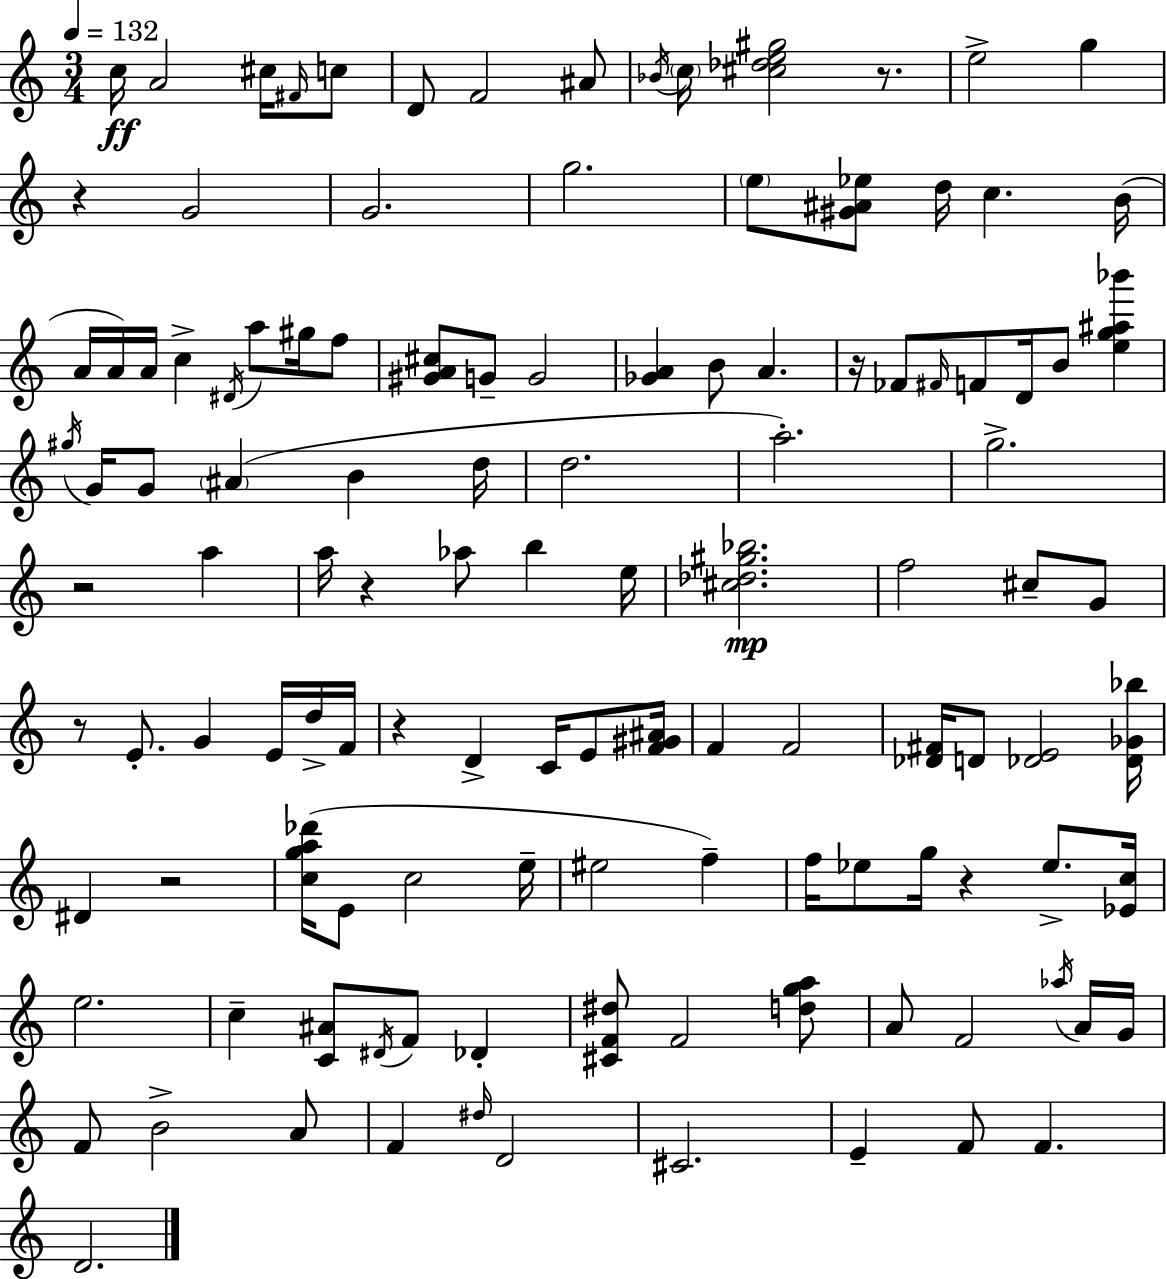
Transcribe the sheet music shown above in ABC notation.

X:1
T:
M:3/4
L:1/8
Q:1/4=132
K:Am
!ff!c/2 A4 ^c/2 {^F/2} =c | D F4 ^A | {/_B/2} c/2 [^c_de^g]4 z3/2 | !accent!e4 g2 |
z2 G4 | G6 | g6 | e [^G^A_e] d/2 c3 (B/2 |
A/2 A/2) A/2 !accent!c2 {/^D/2} a ^g/2 f | [^GA^c] !tenuto!=G =G4 | [_GA]2 B A3 | z/2 _F {^F/2} =F D/2 B [eg^a_b']2 |
{/^g/2} =G/2 =G (^A2 B2 d/2 | d6 | .a6) | !accent!g6 |
z4 a2 | a/2 z2 _a b2 e/2 | !mp![^c_d^g_b]6 | f4 !tenuto!^c G |
z .E3/2 G2 E/2 !accent!d/2 F/2 | z2 !accent!D2 C/2 E [F^G^A]/2 | F2 F4 | [_D^F]/2 =D [_DE]4 [_D_G_b]/2 |
^D2 z4 | ([cga_d']/2 E c4 !tenuto!e/2 | ^e4 !tenuto!f2) | f/2 _e g/2 z2 !accent!_e3/2 [_Ec]/2 |
e6 | !tenuto!c2 [C^A] {/^D/2} F ._D2 | [^CF^d] F4 [=dga] | A F4 {/_a/2} =A/2 G/2 |
F !accent!B4 A | F2 {^d/2} =D4 | ^C6 | !tenuto!E2 F F3 |
D6 |]